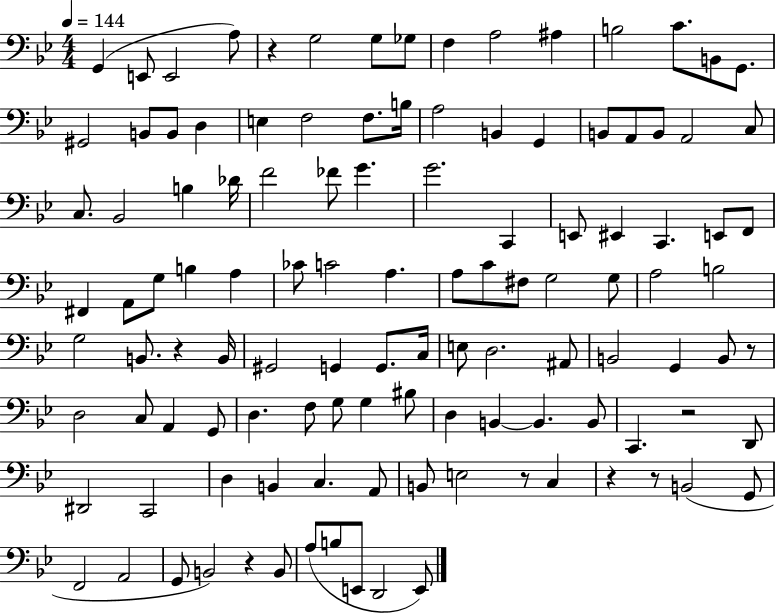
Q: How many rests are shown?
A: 8